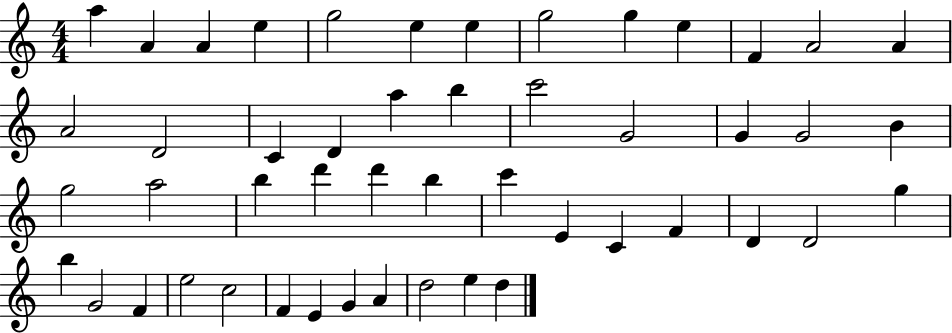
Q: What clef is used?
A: treble